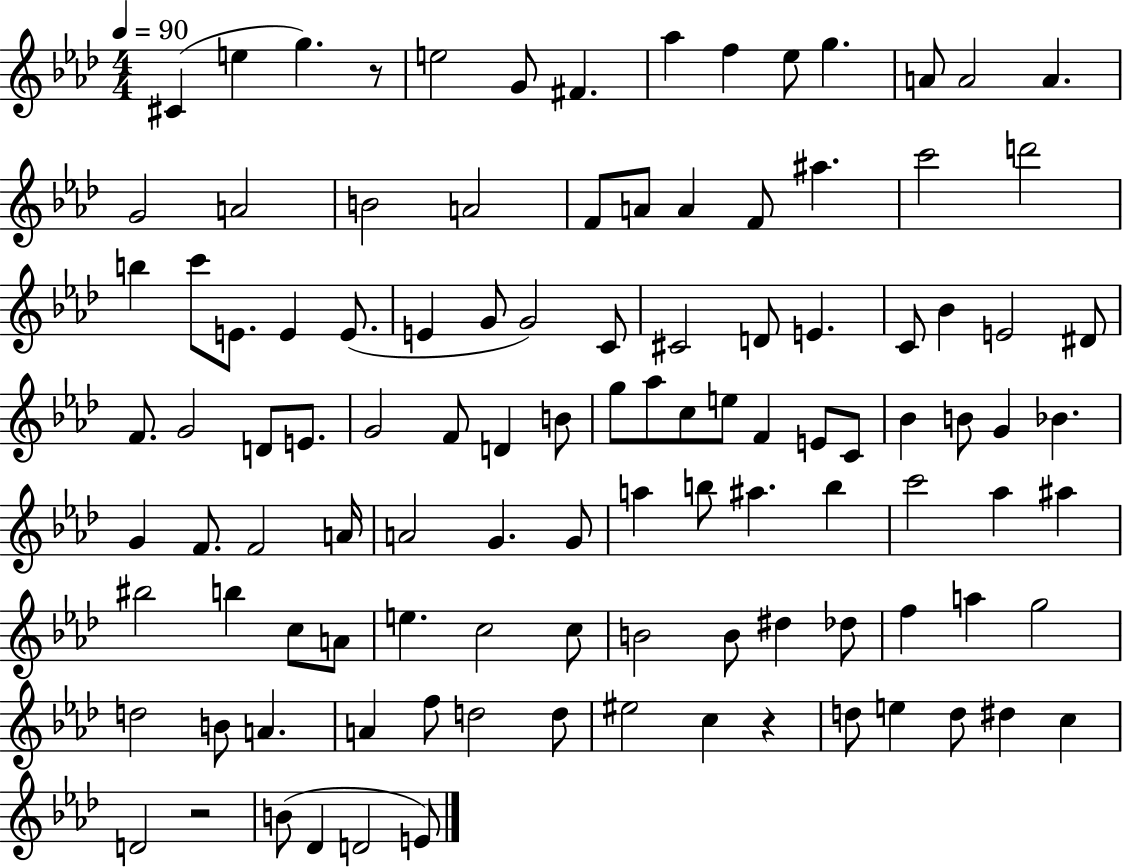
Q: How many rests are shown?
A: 3